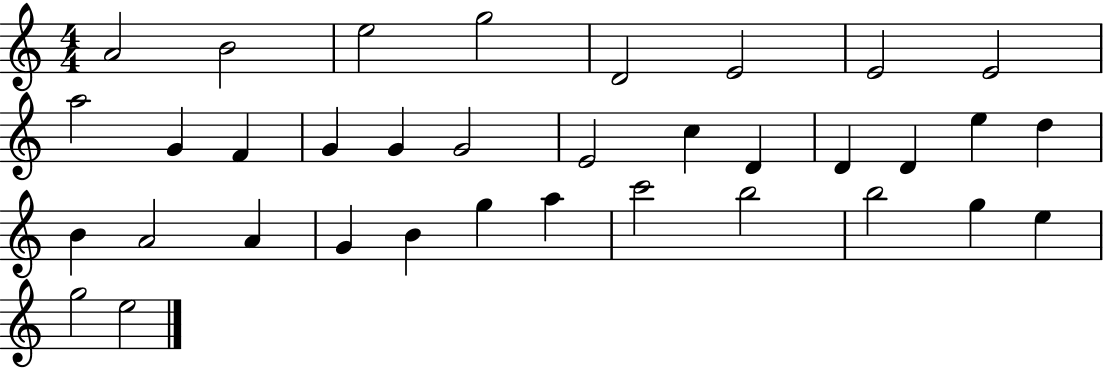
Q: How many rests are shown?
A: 0